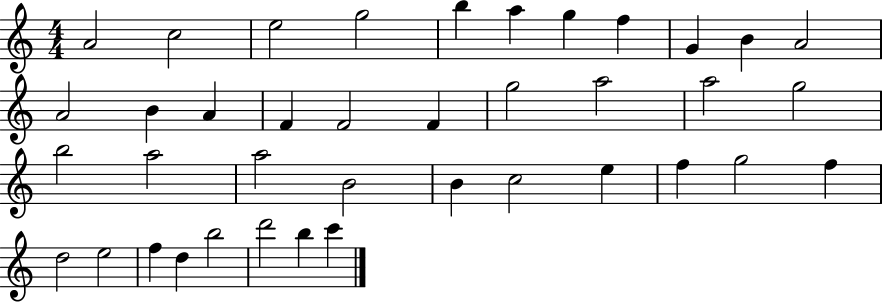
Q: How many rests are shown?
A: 0